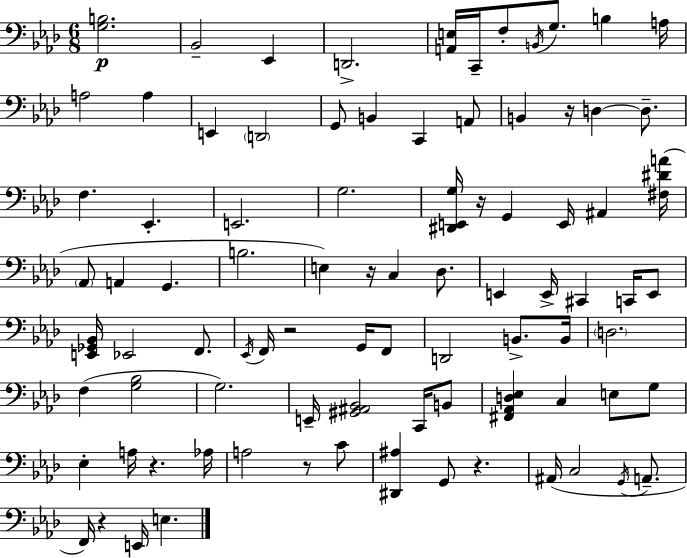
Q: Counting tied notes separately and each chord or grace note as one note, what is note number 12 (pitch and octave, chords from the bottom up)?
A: A3